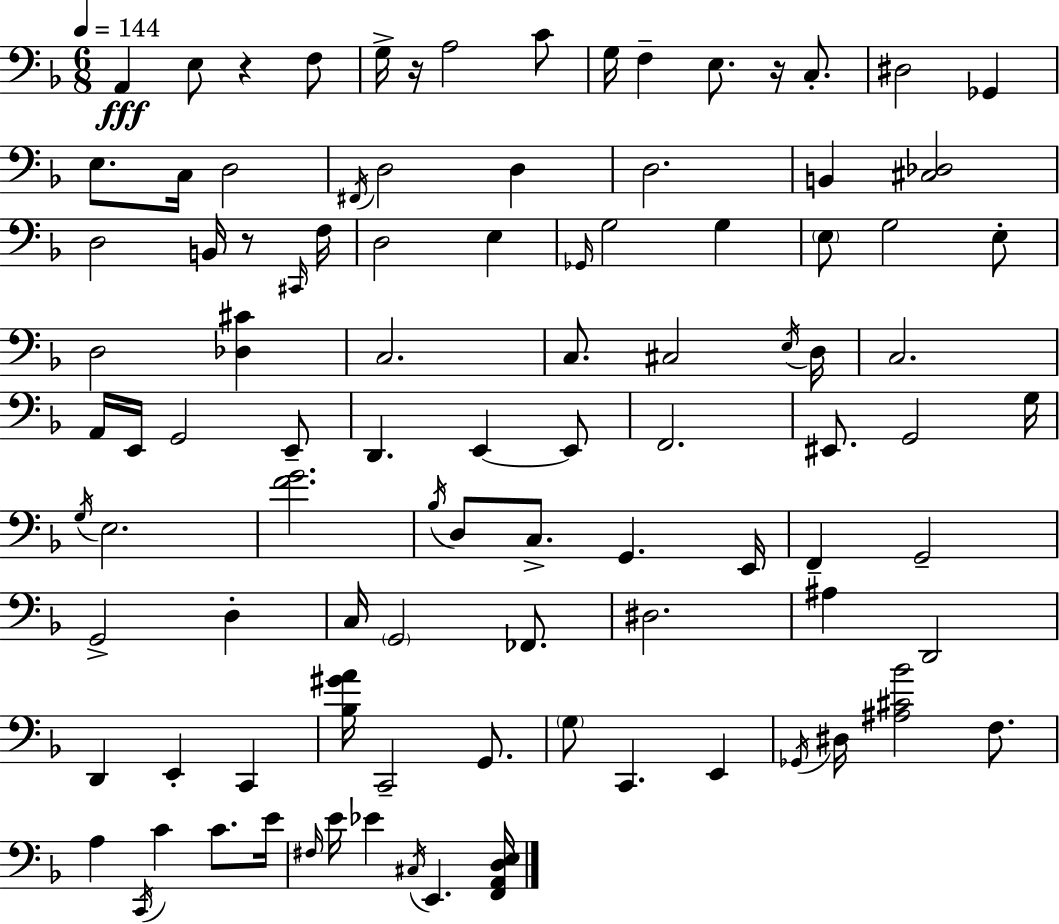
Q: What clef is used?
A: bass